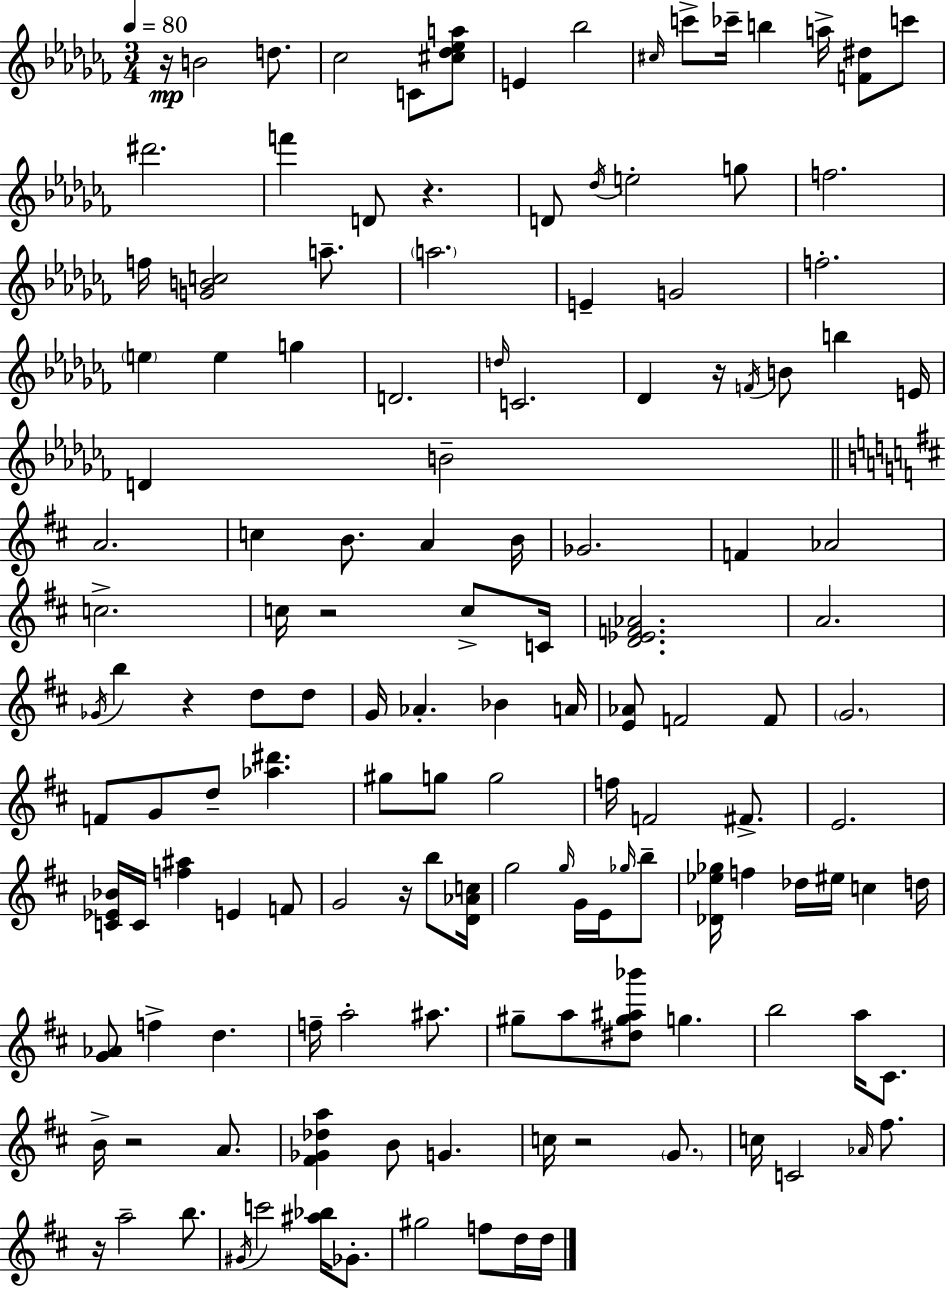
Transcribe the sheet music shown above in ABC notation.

X:1
T:
M:3/4
L:1/8
Q:1/4=80
K:Abm
!mp!z/2 =B4 =d3/2 | c4 =C [^cde=a] | =E2 b4 | {^c/2} !accent!=c' !tenuto!_c'/2 =b2 !accent!=a/2 [=F^d] =c' |
^d'6 | =f'2 =D z3 | =D {/_d/2} .=e4 =g | =f6 |
=f/2 [=G=B=c]4 !tenuto!=a3/2 | =a6 | !tenuto!=E2 =G4 | .=f6 |
=e2 =e2 =g2 | =D6 | {=d/2} =C6 | D2 z/2 {/=F/2} =B =b2 =E/2 |
=D2 !tenuto!=B4 ||
K:D
A6 | =c2 B3/2 A2 B/2 | _G6 | =F2 _A4 |
!accent!=c6 | =c/2 z4 !accent!=c =C/2 | [D_E=F_A]6 | A6 |
{/_G/2} b2 z2 d d | G/2 ._A3 _B2 =A/2 | [E_A] =F4 =F | G6 |
=F G !tenuto!d [_a^d']3 | ^g =g =g4 | =f/2 =F4 !accent!^F3/2 | E6 |
[=C_E_B]/2 =C/2 [=f^a]2 =E2 =F | G4 z/2 b [D_A=c]/2 | g4 {g/2} G/2 E/2 {_g/2} !tenuto!b | [_D_e_g]/2 =f2 _d/2 ^e/2 =c2 =d/2 |
[G_A] !accent!=f2 d3 | !tenuto!=f/2 .a4 ^a3/2 | !tenuto!^g a [^d^g^a_b'] =g3 | b4 a/2 C3/2 |
!accent!B/2 z4 A3/2 | [F_G_da]2 B =G3 | =c/2 z4 G3/2 | =c/2 =C4 {_A/2} f3/2 |
z/2 !tenuto!a4 b3/2 | {/^G/2} =c'4 [^a_b]/2 ._G3/2 | ^g4 =f d/2 d/2 |]